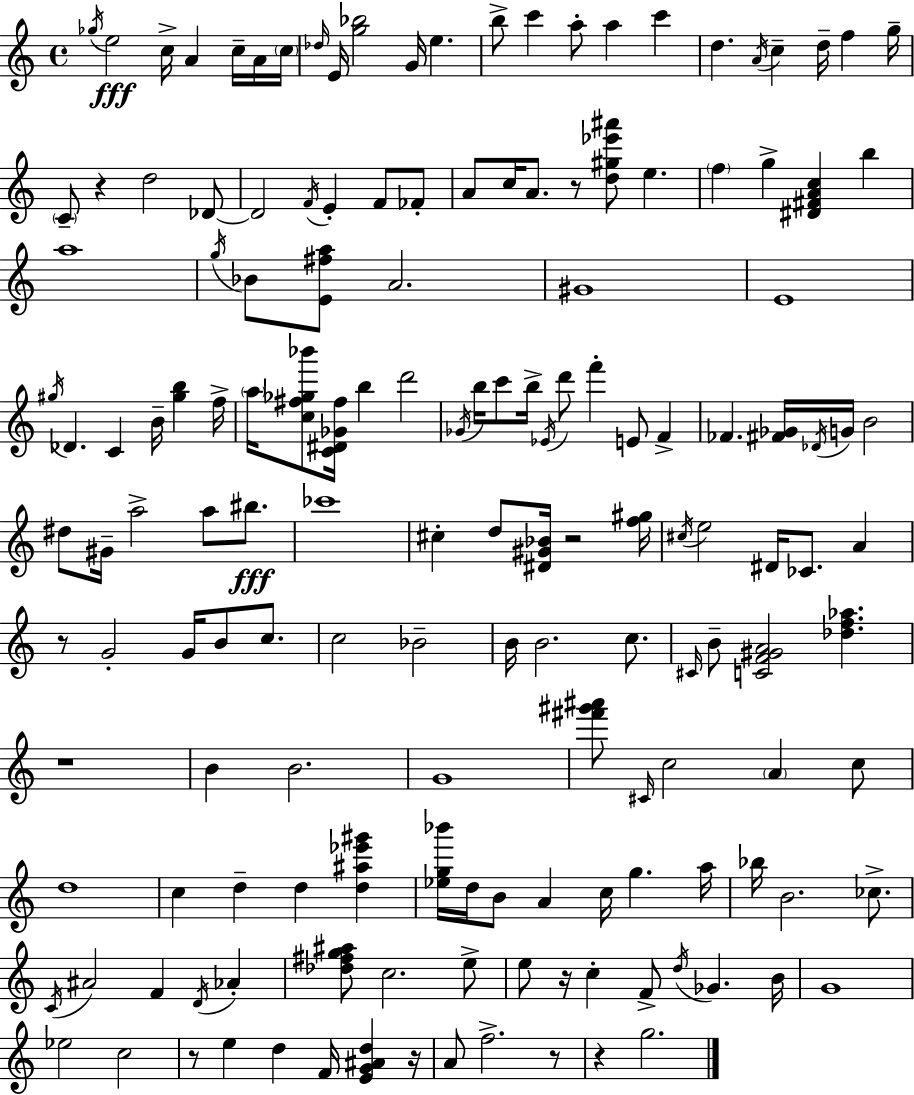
{
  \clef treble
  \time 4/4
  \defaultTimeSignature
  \key a \minor
  \acciaccatura { ges''16 }\fff e''2 c''16-> a'4 c''16-- a'16 \parenthesize c''16 | \grace { des''16 } e'16 <g'' bes''>2 g'16 e''4. | b''8-> c'''4 a''8-. a''4 c'''4 | d''4. \acciaccatura { a'16 } c''4-- d''16-- f''4 g''16-- | \break \parenthesize c'8-- r4 d''2 des'8~ | des'2 \acciaccatura { f'16 } e'4-. f'8 fes'8-. | a'8 c''16 a'8. r8 <d'' gis'' ees''' ais'''>8 e''4. | \parenthesize f''4 g''4-> <dis' fis' a' c''>4 b''4 | \break a''1 | \acciaccatura { g''16 } bes'8 <e' fis'' a''>8 a'2. | gis'1 | e'1 | \break \acciaccatura { gis''16 } des'4. c'4 b'16-- <gis'' b''>4 f''16-> | \parenthesize a''16 <c'' fis'' ges'' bes'''>8 <c' dis' ges' fis''>16 b''4 d'''2 | \acciaccatura { ges'16 } b''16 c'''8 b''16-> \acciaccatura { ees'16 } d'''8 f'''4-. e'8 f'4-> | fes'4. <fis' ges'>16 \acciaccatura { des'16 } g'16 b'2 | \break dis''8 gis'16-- a''2-> a''8 bis''8.\fff | ces'''1 | cis''4-. d''8 <dis' gis' bes'>16 r2 <f'' gis''>16 | \acciaccatura { cis''16 } e''2 dis'16 ces'8. a'4 | \break r8 g'2-. g'16 b'8 c''8. | c''2 bes'2-- | b'16 b'2. c''8. | \grace { cis'16 } b'8-- <c' f' gis' a'>2 <des'' f'' aes''>4. | \break r1 | b'4 b'2. | g'1 | <fis''' gis''' ais'''>8 \grace { cis'16 } c''2 \parenthesize a'4 c''8 | \break d''1 | c''4 d''4-- d''4 <d'' ais'' ees''' gis'''>4 | <ees'' g'' bes'''>16 d''16 b'8 a'4 c''16 g''4. a''16 | bes''16 b'2. ces''8.-> | \break \acciaccatura { c'16 } ais'2 f'4 \acciaccatura { d'16 } aes'4-. | <des'' fis'' g'' ais''>8 c''2. e''8-> | e''8 r16 c''4-. f'8-> \acciaccatura { d''16 } ges'4. b'16 | g'1 | \break ees''2 c''2 | r8 e''4 d''4 f'16 <e' g' ais' d''>4 r16 | a'8 f''2.-> r8 | r4 g''2. | \break \bar "|."
}